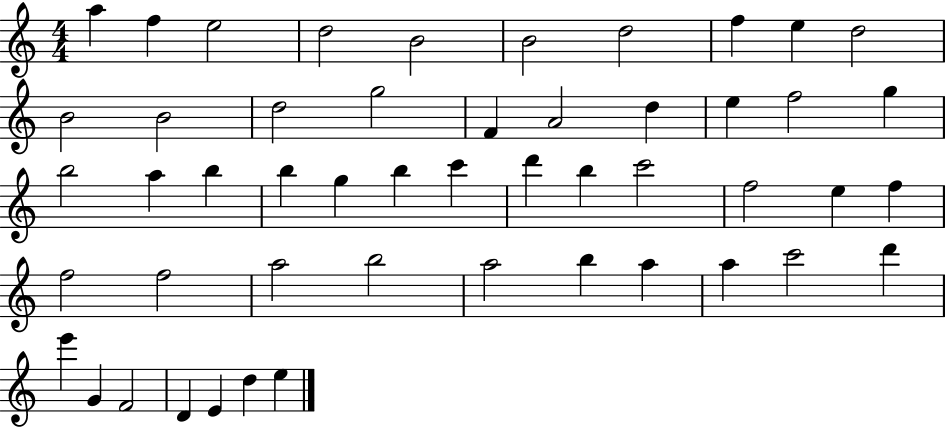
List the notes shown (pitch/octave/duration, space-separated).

A5/q F5/q E5/h D5/h B4/h B4/h D5/h F5/q E5/q D5/h B4/h B4/h D5/h G5/h F4/q A4/h D5/q E5/q F5/h G5/q B5/h A5/q B5/q B5/q G5/q B5/q C6/q D6/q B5/q C6/h F5/h E5/q F5/q F5/h F5/h A5/h B5/h A5/h B5/q A5/q A5/q C6/h D6/q E6/q G4/q F4/h D4/q E4/q D5/q E5/q